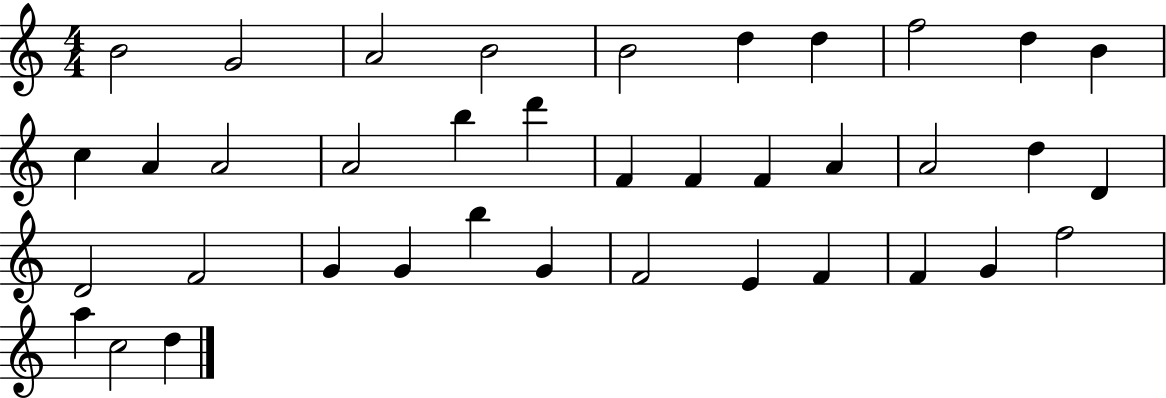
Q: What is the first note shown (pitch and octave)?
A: B4